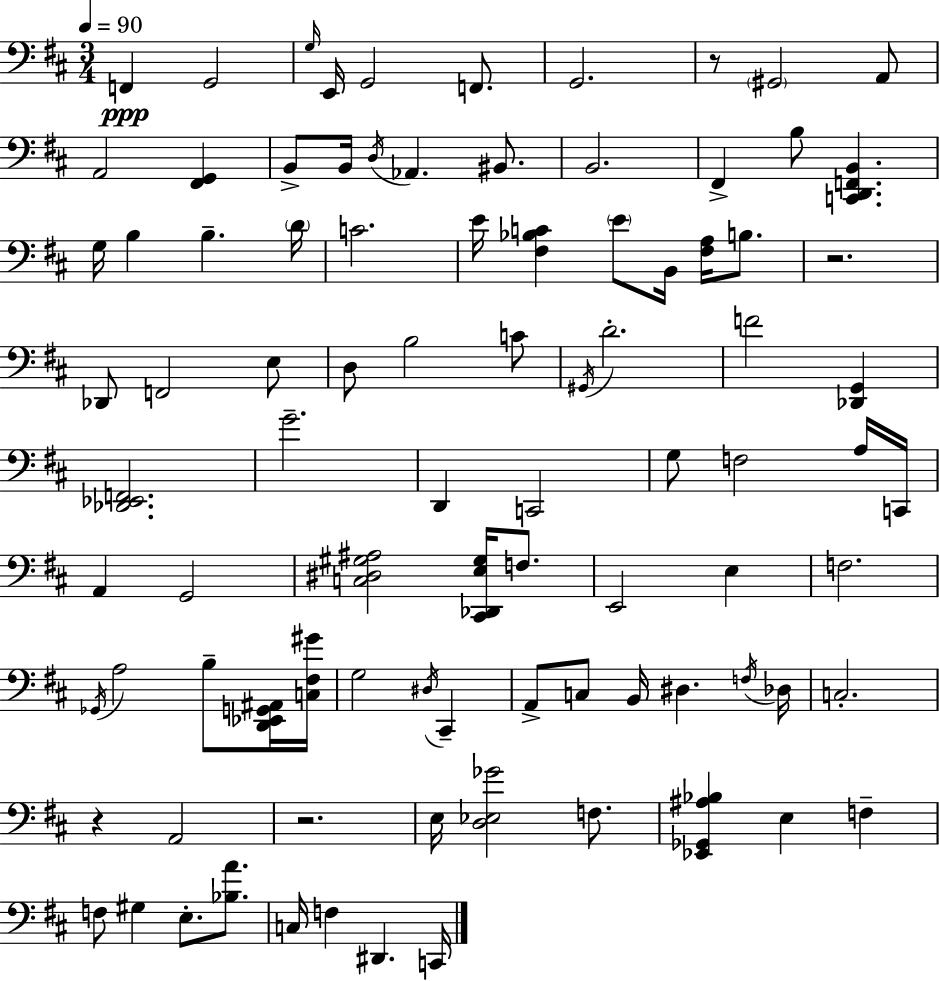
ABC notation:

X:1
T:
M:3/4
L:1/8
Q:1/4=90
K:D clef=bass
!ppp!=F,,2 G,,4 | {G,/2} E,,/2 G,,4 =F,,3/2 | G,,6 | z ^G,,4 A,, |
A,,4 [F,,G,,]2 | !accent!B,, B,,/2 {/D,/2} _A,,3 ^B,,3/2 | B,,6 | !accent!F,,2 B, [=C,,D,,=F,,B,,]3 |
G,/2 B,2 !tenuto!B,3 D/2 | =C6 | E/2 [F,_B,=C]2 E =B,,/2 [F,A,]/2 =B,3/2 | z6 |
_D,, =F,,4 E, | D, B,4 =C | {/^G,,/2} .D6 | =F4 [_D,,G,,]2 |
[_D,,_E,,=F,,]6 | !tenuto!G6 | D,,2 =C,,4 | G, =F,4 A,/2 =C,,/2 |
A,,2 G,,4 | [=C,^D,^G,^A,]4 [^C,,_D,,E,^G,]/2 =F,3/2 | E,,4 E,2 | =F,6 |
{/_G,,/2} A,4 !tenuto!B, [D,,_E,,=G,,^A,,]/2 [=C,F,^G]/2 | G,4 {/^D,/2} !tenuto!C,,2 | !accent!A,, =C, B,,/2 ^D,3 {/=F,/2} _D,/2 | .=C,6 |
z2 A,,4 | z6 | E,/2 [D,_E,_G]4 =F,3/2 | [_E,,_G,,^A,_B,]2 =E,2 !tenuto!=F,2 |
=F, ^G,2 .E,3/2 [_B,A]3/2 | =C,/2 =F,2 ^D,,3 =C,,/2 |]